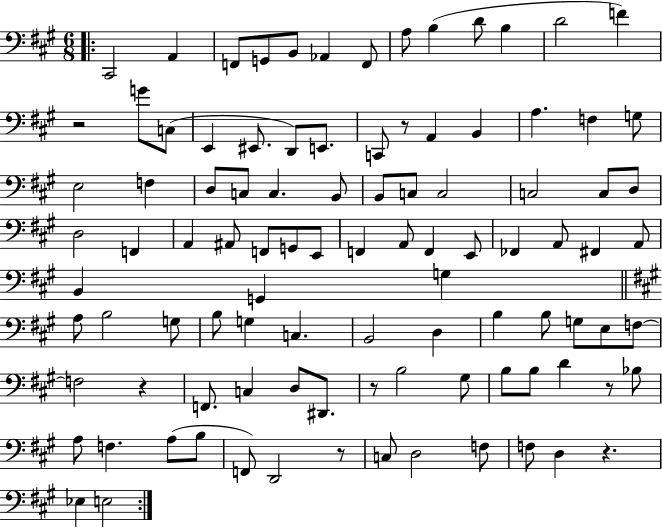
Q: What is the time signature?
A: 6/8